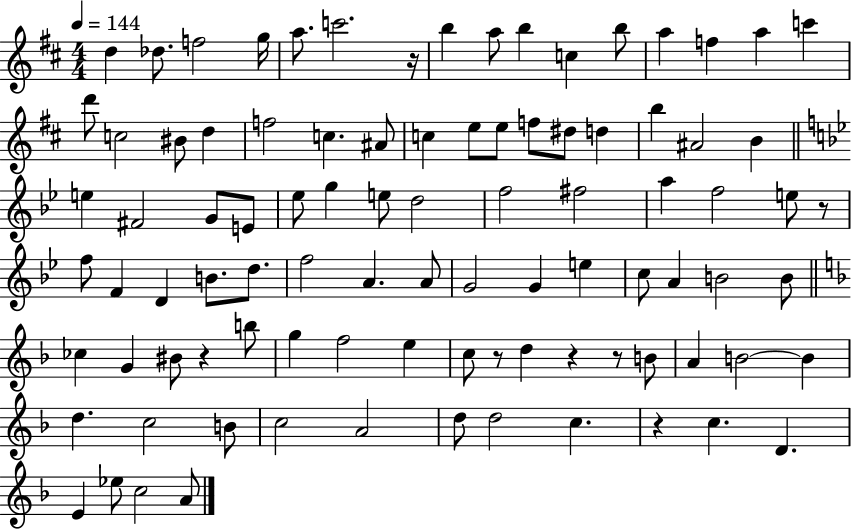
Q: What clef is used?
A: treble